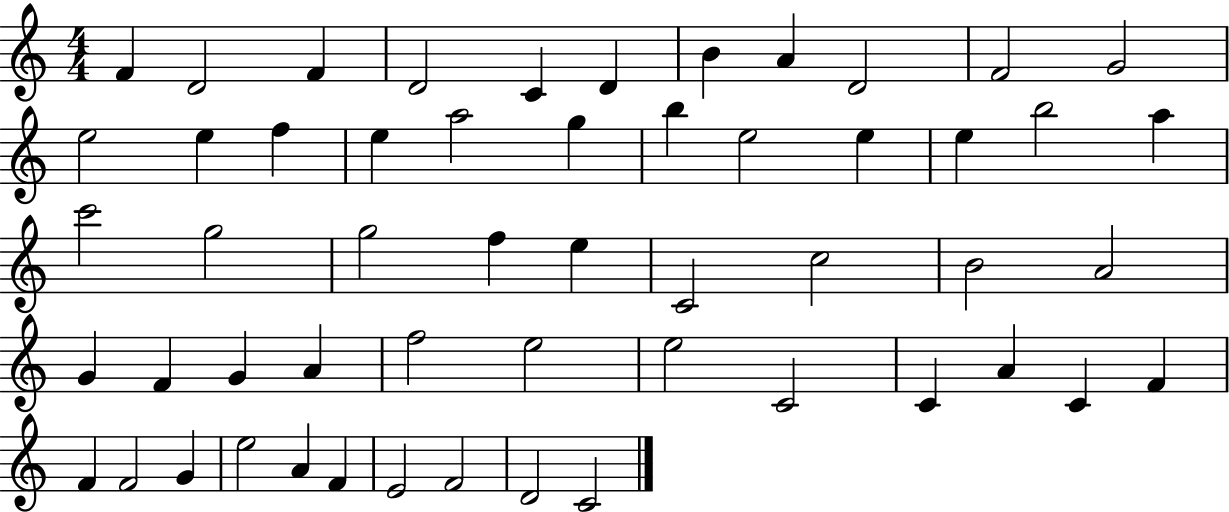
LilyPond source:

{
  \clef treble
  \numericTimeSignature
  \time 4/4
  \key c \major
  f'4 d'2 f'4 | d'2 c'4 d'4 | b'4 a'4 d'2 | f'2 g'2 | \break e''2 e''4 f''4 | e''4 a''2 g''4 | b''4 e''2 e''4 | e''4 b''2 a''4 | \break c'''2 g''2 | g''2 f''4 e''4 | c'2 c''2 | b'2 a'2 | \break g'4 f'4 g'4 a'4 | f''2 e''2 | e''2 c'2 | c'4 a'4 c'4 f'4 | \break f'4 f'2 g'4 | e''2 a'4 f'4 | e'2 f'2 | d'2 c'2 | \break \bar "|."
}